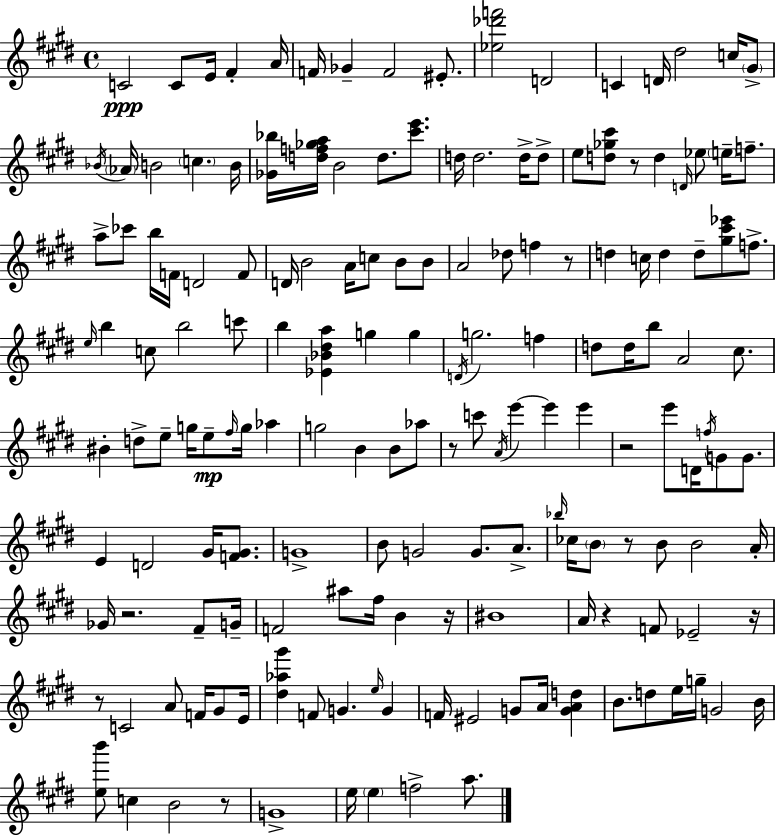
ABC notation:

X:1
T:
M:C
L:1/8
K:E
!ppp!=C4 =C E/2 .F2 A/2 | =F/2 !tenuto!_G2 =F4 .^E3/2 | [_e_d'=f']4 =D4 | =C2 =D/2 ^d4 =c/2 !accent!G |
{/_B/2} _A/2 =B4 =c3 =B/2 | [_G_b]/2 [=d=f_ga]/2 =B4 =d3/2 [c'e']3/2 | =d/2 =d6 !accent!=d/2 !accent!=d | e [=d_gc'] z =d2 {=D/2} _e !tenuto!=e/2 !tenuto!=f3/2 |
!accent!a _c' b/2 =F/2 =D4 =F | =D/2 B4 A/2 =c B B | A4 _d =f2 z | =d2 =c/2 =d2 !tenuto!=d [g^c'_e'] !accent!=f3/2 |
{e/2} b2 =c b4 =c' | b2 [_E_Bda]2 =g2 =g2 | {/=D/2} =g6 =f2 | =d =d/2 b A4 c3/2 |
.^B2 !accent!=d !tenuto!e =g/2 !mp!!tenuto!e {f/2} =g/2 _a2 | =g4 B2 B _a | z =c' {/A/2} e'2- e'2 e'2 | z4 e' =D/2 {/=f/2} =G =G3/2 |
E2 =D4 G/2 [=FG]3/2 | !accent!=G8 | B =G4 =G3/2 !accent!A3/2 | {_b/2} _c/2 =B z =B =B4 .A/2 |
_G/2 z6 !tenuto!F !tenuto!=G/2 | =F4 ^a ^f/2 B2 z/2 | ^B8 | A/2 z2 =F !tenuto!_E4 z/2 |
z =C4 A =F/2 G E/2 | [d_ag']2 =F =G3 {e/2} =G2 | =F/2 ^E4 =G A/2 [=GA=d]2 | B3/2 =d e/2 !tenuto!=g/2 =G4 B/2 |
[eb'] =c2 B4 z | !accent!=G8 | e/2 e2 !accent!=f4 a3/2 |]